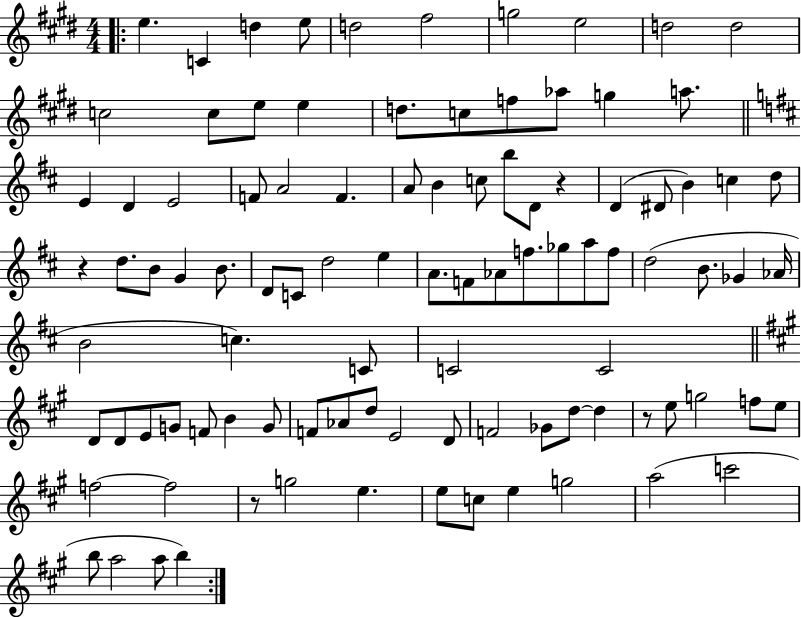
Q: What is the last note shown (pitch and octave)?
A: B5